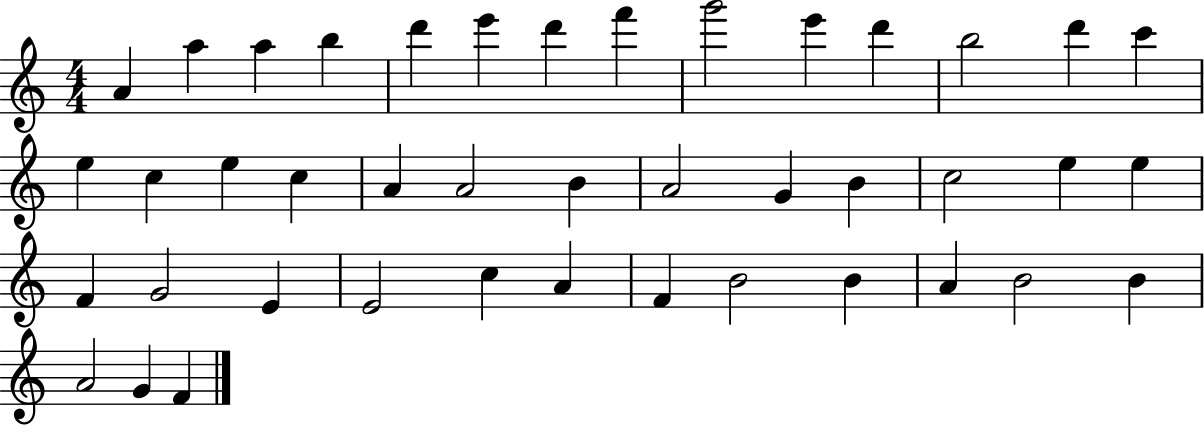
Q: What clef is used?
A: treble